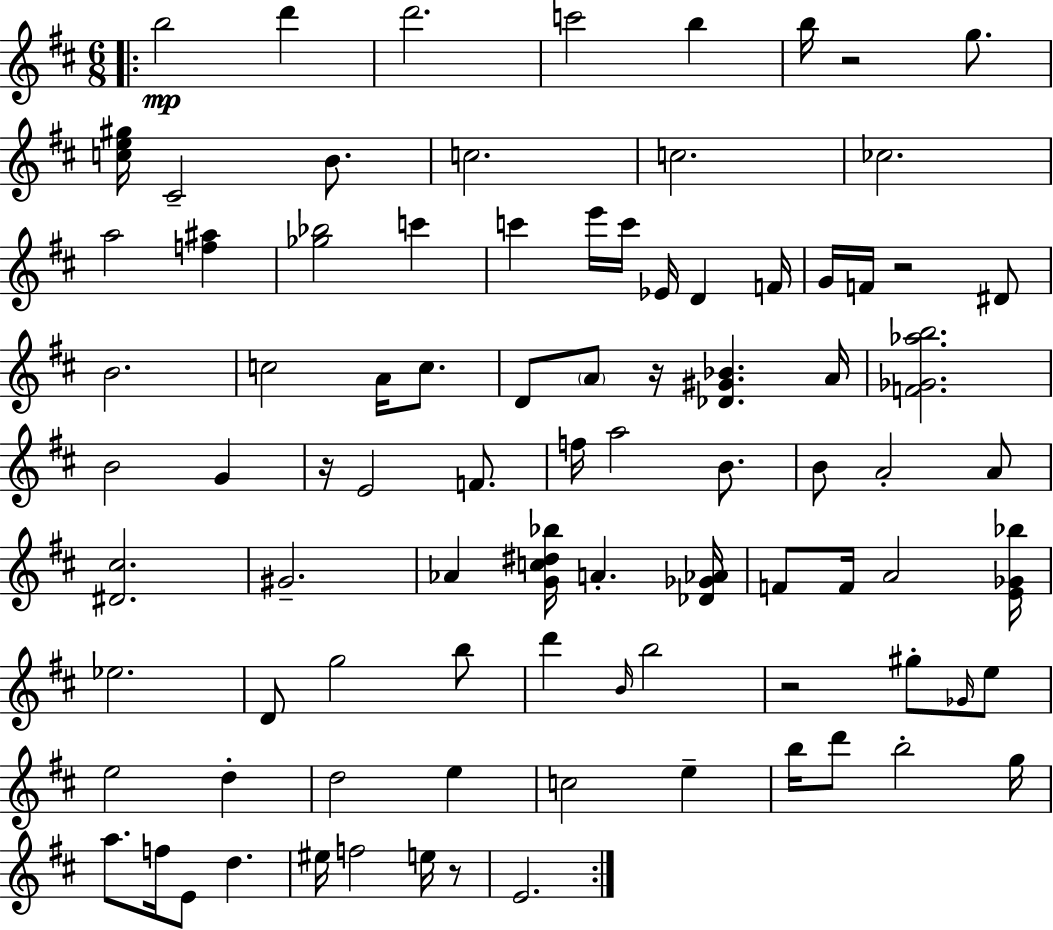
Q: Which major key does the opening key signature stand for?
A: D major